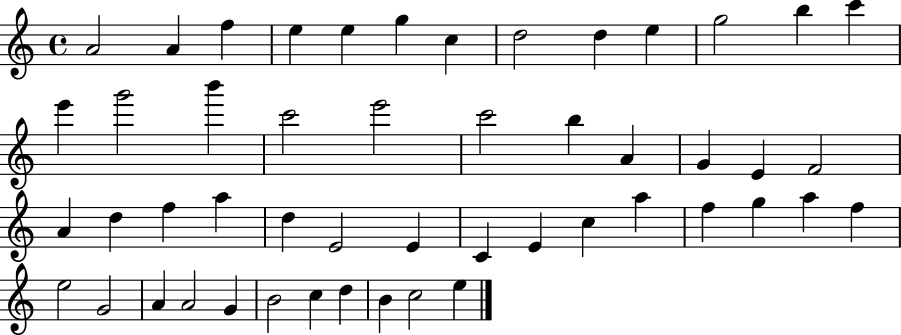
X:1
T:
M:C
L:1/8
K:C
A4 A2 f2 | e2 e2 g2 c2 | d4 d2 e2 | g4 b2 c'2 |
e'2 g'4 b'2 | c'4 e'4 | c'4 b2 A2 | G2 E2 F4 |
A2 d2 f2 a2 | d2 E4 E2 | C2 E2 c2 a2 | f2 g2 a2 f2 |
e4 G4 | A2 A4 G2 | B4 c2 d2 | B2 c4 e2 |]